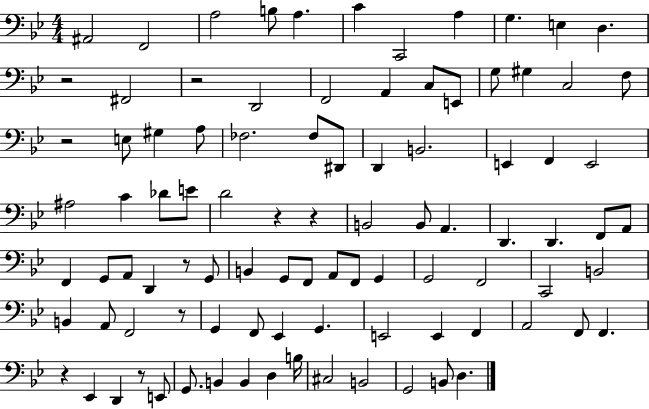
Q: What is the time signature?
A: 4/4